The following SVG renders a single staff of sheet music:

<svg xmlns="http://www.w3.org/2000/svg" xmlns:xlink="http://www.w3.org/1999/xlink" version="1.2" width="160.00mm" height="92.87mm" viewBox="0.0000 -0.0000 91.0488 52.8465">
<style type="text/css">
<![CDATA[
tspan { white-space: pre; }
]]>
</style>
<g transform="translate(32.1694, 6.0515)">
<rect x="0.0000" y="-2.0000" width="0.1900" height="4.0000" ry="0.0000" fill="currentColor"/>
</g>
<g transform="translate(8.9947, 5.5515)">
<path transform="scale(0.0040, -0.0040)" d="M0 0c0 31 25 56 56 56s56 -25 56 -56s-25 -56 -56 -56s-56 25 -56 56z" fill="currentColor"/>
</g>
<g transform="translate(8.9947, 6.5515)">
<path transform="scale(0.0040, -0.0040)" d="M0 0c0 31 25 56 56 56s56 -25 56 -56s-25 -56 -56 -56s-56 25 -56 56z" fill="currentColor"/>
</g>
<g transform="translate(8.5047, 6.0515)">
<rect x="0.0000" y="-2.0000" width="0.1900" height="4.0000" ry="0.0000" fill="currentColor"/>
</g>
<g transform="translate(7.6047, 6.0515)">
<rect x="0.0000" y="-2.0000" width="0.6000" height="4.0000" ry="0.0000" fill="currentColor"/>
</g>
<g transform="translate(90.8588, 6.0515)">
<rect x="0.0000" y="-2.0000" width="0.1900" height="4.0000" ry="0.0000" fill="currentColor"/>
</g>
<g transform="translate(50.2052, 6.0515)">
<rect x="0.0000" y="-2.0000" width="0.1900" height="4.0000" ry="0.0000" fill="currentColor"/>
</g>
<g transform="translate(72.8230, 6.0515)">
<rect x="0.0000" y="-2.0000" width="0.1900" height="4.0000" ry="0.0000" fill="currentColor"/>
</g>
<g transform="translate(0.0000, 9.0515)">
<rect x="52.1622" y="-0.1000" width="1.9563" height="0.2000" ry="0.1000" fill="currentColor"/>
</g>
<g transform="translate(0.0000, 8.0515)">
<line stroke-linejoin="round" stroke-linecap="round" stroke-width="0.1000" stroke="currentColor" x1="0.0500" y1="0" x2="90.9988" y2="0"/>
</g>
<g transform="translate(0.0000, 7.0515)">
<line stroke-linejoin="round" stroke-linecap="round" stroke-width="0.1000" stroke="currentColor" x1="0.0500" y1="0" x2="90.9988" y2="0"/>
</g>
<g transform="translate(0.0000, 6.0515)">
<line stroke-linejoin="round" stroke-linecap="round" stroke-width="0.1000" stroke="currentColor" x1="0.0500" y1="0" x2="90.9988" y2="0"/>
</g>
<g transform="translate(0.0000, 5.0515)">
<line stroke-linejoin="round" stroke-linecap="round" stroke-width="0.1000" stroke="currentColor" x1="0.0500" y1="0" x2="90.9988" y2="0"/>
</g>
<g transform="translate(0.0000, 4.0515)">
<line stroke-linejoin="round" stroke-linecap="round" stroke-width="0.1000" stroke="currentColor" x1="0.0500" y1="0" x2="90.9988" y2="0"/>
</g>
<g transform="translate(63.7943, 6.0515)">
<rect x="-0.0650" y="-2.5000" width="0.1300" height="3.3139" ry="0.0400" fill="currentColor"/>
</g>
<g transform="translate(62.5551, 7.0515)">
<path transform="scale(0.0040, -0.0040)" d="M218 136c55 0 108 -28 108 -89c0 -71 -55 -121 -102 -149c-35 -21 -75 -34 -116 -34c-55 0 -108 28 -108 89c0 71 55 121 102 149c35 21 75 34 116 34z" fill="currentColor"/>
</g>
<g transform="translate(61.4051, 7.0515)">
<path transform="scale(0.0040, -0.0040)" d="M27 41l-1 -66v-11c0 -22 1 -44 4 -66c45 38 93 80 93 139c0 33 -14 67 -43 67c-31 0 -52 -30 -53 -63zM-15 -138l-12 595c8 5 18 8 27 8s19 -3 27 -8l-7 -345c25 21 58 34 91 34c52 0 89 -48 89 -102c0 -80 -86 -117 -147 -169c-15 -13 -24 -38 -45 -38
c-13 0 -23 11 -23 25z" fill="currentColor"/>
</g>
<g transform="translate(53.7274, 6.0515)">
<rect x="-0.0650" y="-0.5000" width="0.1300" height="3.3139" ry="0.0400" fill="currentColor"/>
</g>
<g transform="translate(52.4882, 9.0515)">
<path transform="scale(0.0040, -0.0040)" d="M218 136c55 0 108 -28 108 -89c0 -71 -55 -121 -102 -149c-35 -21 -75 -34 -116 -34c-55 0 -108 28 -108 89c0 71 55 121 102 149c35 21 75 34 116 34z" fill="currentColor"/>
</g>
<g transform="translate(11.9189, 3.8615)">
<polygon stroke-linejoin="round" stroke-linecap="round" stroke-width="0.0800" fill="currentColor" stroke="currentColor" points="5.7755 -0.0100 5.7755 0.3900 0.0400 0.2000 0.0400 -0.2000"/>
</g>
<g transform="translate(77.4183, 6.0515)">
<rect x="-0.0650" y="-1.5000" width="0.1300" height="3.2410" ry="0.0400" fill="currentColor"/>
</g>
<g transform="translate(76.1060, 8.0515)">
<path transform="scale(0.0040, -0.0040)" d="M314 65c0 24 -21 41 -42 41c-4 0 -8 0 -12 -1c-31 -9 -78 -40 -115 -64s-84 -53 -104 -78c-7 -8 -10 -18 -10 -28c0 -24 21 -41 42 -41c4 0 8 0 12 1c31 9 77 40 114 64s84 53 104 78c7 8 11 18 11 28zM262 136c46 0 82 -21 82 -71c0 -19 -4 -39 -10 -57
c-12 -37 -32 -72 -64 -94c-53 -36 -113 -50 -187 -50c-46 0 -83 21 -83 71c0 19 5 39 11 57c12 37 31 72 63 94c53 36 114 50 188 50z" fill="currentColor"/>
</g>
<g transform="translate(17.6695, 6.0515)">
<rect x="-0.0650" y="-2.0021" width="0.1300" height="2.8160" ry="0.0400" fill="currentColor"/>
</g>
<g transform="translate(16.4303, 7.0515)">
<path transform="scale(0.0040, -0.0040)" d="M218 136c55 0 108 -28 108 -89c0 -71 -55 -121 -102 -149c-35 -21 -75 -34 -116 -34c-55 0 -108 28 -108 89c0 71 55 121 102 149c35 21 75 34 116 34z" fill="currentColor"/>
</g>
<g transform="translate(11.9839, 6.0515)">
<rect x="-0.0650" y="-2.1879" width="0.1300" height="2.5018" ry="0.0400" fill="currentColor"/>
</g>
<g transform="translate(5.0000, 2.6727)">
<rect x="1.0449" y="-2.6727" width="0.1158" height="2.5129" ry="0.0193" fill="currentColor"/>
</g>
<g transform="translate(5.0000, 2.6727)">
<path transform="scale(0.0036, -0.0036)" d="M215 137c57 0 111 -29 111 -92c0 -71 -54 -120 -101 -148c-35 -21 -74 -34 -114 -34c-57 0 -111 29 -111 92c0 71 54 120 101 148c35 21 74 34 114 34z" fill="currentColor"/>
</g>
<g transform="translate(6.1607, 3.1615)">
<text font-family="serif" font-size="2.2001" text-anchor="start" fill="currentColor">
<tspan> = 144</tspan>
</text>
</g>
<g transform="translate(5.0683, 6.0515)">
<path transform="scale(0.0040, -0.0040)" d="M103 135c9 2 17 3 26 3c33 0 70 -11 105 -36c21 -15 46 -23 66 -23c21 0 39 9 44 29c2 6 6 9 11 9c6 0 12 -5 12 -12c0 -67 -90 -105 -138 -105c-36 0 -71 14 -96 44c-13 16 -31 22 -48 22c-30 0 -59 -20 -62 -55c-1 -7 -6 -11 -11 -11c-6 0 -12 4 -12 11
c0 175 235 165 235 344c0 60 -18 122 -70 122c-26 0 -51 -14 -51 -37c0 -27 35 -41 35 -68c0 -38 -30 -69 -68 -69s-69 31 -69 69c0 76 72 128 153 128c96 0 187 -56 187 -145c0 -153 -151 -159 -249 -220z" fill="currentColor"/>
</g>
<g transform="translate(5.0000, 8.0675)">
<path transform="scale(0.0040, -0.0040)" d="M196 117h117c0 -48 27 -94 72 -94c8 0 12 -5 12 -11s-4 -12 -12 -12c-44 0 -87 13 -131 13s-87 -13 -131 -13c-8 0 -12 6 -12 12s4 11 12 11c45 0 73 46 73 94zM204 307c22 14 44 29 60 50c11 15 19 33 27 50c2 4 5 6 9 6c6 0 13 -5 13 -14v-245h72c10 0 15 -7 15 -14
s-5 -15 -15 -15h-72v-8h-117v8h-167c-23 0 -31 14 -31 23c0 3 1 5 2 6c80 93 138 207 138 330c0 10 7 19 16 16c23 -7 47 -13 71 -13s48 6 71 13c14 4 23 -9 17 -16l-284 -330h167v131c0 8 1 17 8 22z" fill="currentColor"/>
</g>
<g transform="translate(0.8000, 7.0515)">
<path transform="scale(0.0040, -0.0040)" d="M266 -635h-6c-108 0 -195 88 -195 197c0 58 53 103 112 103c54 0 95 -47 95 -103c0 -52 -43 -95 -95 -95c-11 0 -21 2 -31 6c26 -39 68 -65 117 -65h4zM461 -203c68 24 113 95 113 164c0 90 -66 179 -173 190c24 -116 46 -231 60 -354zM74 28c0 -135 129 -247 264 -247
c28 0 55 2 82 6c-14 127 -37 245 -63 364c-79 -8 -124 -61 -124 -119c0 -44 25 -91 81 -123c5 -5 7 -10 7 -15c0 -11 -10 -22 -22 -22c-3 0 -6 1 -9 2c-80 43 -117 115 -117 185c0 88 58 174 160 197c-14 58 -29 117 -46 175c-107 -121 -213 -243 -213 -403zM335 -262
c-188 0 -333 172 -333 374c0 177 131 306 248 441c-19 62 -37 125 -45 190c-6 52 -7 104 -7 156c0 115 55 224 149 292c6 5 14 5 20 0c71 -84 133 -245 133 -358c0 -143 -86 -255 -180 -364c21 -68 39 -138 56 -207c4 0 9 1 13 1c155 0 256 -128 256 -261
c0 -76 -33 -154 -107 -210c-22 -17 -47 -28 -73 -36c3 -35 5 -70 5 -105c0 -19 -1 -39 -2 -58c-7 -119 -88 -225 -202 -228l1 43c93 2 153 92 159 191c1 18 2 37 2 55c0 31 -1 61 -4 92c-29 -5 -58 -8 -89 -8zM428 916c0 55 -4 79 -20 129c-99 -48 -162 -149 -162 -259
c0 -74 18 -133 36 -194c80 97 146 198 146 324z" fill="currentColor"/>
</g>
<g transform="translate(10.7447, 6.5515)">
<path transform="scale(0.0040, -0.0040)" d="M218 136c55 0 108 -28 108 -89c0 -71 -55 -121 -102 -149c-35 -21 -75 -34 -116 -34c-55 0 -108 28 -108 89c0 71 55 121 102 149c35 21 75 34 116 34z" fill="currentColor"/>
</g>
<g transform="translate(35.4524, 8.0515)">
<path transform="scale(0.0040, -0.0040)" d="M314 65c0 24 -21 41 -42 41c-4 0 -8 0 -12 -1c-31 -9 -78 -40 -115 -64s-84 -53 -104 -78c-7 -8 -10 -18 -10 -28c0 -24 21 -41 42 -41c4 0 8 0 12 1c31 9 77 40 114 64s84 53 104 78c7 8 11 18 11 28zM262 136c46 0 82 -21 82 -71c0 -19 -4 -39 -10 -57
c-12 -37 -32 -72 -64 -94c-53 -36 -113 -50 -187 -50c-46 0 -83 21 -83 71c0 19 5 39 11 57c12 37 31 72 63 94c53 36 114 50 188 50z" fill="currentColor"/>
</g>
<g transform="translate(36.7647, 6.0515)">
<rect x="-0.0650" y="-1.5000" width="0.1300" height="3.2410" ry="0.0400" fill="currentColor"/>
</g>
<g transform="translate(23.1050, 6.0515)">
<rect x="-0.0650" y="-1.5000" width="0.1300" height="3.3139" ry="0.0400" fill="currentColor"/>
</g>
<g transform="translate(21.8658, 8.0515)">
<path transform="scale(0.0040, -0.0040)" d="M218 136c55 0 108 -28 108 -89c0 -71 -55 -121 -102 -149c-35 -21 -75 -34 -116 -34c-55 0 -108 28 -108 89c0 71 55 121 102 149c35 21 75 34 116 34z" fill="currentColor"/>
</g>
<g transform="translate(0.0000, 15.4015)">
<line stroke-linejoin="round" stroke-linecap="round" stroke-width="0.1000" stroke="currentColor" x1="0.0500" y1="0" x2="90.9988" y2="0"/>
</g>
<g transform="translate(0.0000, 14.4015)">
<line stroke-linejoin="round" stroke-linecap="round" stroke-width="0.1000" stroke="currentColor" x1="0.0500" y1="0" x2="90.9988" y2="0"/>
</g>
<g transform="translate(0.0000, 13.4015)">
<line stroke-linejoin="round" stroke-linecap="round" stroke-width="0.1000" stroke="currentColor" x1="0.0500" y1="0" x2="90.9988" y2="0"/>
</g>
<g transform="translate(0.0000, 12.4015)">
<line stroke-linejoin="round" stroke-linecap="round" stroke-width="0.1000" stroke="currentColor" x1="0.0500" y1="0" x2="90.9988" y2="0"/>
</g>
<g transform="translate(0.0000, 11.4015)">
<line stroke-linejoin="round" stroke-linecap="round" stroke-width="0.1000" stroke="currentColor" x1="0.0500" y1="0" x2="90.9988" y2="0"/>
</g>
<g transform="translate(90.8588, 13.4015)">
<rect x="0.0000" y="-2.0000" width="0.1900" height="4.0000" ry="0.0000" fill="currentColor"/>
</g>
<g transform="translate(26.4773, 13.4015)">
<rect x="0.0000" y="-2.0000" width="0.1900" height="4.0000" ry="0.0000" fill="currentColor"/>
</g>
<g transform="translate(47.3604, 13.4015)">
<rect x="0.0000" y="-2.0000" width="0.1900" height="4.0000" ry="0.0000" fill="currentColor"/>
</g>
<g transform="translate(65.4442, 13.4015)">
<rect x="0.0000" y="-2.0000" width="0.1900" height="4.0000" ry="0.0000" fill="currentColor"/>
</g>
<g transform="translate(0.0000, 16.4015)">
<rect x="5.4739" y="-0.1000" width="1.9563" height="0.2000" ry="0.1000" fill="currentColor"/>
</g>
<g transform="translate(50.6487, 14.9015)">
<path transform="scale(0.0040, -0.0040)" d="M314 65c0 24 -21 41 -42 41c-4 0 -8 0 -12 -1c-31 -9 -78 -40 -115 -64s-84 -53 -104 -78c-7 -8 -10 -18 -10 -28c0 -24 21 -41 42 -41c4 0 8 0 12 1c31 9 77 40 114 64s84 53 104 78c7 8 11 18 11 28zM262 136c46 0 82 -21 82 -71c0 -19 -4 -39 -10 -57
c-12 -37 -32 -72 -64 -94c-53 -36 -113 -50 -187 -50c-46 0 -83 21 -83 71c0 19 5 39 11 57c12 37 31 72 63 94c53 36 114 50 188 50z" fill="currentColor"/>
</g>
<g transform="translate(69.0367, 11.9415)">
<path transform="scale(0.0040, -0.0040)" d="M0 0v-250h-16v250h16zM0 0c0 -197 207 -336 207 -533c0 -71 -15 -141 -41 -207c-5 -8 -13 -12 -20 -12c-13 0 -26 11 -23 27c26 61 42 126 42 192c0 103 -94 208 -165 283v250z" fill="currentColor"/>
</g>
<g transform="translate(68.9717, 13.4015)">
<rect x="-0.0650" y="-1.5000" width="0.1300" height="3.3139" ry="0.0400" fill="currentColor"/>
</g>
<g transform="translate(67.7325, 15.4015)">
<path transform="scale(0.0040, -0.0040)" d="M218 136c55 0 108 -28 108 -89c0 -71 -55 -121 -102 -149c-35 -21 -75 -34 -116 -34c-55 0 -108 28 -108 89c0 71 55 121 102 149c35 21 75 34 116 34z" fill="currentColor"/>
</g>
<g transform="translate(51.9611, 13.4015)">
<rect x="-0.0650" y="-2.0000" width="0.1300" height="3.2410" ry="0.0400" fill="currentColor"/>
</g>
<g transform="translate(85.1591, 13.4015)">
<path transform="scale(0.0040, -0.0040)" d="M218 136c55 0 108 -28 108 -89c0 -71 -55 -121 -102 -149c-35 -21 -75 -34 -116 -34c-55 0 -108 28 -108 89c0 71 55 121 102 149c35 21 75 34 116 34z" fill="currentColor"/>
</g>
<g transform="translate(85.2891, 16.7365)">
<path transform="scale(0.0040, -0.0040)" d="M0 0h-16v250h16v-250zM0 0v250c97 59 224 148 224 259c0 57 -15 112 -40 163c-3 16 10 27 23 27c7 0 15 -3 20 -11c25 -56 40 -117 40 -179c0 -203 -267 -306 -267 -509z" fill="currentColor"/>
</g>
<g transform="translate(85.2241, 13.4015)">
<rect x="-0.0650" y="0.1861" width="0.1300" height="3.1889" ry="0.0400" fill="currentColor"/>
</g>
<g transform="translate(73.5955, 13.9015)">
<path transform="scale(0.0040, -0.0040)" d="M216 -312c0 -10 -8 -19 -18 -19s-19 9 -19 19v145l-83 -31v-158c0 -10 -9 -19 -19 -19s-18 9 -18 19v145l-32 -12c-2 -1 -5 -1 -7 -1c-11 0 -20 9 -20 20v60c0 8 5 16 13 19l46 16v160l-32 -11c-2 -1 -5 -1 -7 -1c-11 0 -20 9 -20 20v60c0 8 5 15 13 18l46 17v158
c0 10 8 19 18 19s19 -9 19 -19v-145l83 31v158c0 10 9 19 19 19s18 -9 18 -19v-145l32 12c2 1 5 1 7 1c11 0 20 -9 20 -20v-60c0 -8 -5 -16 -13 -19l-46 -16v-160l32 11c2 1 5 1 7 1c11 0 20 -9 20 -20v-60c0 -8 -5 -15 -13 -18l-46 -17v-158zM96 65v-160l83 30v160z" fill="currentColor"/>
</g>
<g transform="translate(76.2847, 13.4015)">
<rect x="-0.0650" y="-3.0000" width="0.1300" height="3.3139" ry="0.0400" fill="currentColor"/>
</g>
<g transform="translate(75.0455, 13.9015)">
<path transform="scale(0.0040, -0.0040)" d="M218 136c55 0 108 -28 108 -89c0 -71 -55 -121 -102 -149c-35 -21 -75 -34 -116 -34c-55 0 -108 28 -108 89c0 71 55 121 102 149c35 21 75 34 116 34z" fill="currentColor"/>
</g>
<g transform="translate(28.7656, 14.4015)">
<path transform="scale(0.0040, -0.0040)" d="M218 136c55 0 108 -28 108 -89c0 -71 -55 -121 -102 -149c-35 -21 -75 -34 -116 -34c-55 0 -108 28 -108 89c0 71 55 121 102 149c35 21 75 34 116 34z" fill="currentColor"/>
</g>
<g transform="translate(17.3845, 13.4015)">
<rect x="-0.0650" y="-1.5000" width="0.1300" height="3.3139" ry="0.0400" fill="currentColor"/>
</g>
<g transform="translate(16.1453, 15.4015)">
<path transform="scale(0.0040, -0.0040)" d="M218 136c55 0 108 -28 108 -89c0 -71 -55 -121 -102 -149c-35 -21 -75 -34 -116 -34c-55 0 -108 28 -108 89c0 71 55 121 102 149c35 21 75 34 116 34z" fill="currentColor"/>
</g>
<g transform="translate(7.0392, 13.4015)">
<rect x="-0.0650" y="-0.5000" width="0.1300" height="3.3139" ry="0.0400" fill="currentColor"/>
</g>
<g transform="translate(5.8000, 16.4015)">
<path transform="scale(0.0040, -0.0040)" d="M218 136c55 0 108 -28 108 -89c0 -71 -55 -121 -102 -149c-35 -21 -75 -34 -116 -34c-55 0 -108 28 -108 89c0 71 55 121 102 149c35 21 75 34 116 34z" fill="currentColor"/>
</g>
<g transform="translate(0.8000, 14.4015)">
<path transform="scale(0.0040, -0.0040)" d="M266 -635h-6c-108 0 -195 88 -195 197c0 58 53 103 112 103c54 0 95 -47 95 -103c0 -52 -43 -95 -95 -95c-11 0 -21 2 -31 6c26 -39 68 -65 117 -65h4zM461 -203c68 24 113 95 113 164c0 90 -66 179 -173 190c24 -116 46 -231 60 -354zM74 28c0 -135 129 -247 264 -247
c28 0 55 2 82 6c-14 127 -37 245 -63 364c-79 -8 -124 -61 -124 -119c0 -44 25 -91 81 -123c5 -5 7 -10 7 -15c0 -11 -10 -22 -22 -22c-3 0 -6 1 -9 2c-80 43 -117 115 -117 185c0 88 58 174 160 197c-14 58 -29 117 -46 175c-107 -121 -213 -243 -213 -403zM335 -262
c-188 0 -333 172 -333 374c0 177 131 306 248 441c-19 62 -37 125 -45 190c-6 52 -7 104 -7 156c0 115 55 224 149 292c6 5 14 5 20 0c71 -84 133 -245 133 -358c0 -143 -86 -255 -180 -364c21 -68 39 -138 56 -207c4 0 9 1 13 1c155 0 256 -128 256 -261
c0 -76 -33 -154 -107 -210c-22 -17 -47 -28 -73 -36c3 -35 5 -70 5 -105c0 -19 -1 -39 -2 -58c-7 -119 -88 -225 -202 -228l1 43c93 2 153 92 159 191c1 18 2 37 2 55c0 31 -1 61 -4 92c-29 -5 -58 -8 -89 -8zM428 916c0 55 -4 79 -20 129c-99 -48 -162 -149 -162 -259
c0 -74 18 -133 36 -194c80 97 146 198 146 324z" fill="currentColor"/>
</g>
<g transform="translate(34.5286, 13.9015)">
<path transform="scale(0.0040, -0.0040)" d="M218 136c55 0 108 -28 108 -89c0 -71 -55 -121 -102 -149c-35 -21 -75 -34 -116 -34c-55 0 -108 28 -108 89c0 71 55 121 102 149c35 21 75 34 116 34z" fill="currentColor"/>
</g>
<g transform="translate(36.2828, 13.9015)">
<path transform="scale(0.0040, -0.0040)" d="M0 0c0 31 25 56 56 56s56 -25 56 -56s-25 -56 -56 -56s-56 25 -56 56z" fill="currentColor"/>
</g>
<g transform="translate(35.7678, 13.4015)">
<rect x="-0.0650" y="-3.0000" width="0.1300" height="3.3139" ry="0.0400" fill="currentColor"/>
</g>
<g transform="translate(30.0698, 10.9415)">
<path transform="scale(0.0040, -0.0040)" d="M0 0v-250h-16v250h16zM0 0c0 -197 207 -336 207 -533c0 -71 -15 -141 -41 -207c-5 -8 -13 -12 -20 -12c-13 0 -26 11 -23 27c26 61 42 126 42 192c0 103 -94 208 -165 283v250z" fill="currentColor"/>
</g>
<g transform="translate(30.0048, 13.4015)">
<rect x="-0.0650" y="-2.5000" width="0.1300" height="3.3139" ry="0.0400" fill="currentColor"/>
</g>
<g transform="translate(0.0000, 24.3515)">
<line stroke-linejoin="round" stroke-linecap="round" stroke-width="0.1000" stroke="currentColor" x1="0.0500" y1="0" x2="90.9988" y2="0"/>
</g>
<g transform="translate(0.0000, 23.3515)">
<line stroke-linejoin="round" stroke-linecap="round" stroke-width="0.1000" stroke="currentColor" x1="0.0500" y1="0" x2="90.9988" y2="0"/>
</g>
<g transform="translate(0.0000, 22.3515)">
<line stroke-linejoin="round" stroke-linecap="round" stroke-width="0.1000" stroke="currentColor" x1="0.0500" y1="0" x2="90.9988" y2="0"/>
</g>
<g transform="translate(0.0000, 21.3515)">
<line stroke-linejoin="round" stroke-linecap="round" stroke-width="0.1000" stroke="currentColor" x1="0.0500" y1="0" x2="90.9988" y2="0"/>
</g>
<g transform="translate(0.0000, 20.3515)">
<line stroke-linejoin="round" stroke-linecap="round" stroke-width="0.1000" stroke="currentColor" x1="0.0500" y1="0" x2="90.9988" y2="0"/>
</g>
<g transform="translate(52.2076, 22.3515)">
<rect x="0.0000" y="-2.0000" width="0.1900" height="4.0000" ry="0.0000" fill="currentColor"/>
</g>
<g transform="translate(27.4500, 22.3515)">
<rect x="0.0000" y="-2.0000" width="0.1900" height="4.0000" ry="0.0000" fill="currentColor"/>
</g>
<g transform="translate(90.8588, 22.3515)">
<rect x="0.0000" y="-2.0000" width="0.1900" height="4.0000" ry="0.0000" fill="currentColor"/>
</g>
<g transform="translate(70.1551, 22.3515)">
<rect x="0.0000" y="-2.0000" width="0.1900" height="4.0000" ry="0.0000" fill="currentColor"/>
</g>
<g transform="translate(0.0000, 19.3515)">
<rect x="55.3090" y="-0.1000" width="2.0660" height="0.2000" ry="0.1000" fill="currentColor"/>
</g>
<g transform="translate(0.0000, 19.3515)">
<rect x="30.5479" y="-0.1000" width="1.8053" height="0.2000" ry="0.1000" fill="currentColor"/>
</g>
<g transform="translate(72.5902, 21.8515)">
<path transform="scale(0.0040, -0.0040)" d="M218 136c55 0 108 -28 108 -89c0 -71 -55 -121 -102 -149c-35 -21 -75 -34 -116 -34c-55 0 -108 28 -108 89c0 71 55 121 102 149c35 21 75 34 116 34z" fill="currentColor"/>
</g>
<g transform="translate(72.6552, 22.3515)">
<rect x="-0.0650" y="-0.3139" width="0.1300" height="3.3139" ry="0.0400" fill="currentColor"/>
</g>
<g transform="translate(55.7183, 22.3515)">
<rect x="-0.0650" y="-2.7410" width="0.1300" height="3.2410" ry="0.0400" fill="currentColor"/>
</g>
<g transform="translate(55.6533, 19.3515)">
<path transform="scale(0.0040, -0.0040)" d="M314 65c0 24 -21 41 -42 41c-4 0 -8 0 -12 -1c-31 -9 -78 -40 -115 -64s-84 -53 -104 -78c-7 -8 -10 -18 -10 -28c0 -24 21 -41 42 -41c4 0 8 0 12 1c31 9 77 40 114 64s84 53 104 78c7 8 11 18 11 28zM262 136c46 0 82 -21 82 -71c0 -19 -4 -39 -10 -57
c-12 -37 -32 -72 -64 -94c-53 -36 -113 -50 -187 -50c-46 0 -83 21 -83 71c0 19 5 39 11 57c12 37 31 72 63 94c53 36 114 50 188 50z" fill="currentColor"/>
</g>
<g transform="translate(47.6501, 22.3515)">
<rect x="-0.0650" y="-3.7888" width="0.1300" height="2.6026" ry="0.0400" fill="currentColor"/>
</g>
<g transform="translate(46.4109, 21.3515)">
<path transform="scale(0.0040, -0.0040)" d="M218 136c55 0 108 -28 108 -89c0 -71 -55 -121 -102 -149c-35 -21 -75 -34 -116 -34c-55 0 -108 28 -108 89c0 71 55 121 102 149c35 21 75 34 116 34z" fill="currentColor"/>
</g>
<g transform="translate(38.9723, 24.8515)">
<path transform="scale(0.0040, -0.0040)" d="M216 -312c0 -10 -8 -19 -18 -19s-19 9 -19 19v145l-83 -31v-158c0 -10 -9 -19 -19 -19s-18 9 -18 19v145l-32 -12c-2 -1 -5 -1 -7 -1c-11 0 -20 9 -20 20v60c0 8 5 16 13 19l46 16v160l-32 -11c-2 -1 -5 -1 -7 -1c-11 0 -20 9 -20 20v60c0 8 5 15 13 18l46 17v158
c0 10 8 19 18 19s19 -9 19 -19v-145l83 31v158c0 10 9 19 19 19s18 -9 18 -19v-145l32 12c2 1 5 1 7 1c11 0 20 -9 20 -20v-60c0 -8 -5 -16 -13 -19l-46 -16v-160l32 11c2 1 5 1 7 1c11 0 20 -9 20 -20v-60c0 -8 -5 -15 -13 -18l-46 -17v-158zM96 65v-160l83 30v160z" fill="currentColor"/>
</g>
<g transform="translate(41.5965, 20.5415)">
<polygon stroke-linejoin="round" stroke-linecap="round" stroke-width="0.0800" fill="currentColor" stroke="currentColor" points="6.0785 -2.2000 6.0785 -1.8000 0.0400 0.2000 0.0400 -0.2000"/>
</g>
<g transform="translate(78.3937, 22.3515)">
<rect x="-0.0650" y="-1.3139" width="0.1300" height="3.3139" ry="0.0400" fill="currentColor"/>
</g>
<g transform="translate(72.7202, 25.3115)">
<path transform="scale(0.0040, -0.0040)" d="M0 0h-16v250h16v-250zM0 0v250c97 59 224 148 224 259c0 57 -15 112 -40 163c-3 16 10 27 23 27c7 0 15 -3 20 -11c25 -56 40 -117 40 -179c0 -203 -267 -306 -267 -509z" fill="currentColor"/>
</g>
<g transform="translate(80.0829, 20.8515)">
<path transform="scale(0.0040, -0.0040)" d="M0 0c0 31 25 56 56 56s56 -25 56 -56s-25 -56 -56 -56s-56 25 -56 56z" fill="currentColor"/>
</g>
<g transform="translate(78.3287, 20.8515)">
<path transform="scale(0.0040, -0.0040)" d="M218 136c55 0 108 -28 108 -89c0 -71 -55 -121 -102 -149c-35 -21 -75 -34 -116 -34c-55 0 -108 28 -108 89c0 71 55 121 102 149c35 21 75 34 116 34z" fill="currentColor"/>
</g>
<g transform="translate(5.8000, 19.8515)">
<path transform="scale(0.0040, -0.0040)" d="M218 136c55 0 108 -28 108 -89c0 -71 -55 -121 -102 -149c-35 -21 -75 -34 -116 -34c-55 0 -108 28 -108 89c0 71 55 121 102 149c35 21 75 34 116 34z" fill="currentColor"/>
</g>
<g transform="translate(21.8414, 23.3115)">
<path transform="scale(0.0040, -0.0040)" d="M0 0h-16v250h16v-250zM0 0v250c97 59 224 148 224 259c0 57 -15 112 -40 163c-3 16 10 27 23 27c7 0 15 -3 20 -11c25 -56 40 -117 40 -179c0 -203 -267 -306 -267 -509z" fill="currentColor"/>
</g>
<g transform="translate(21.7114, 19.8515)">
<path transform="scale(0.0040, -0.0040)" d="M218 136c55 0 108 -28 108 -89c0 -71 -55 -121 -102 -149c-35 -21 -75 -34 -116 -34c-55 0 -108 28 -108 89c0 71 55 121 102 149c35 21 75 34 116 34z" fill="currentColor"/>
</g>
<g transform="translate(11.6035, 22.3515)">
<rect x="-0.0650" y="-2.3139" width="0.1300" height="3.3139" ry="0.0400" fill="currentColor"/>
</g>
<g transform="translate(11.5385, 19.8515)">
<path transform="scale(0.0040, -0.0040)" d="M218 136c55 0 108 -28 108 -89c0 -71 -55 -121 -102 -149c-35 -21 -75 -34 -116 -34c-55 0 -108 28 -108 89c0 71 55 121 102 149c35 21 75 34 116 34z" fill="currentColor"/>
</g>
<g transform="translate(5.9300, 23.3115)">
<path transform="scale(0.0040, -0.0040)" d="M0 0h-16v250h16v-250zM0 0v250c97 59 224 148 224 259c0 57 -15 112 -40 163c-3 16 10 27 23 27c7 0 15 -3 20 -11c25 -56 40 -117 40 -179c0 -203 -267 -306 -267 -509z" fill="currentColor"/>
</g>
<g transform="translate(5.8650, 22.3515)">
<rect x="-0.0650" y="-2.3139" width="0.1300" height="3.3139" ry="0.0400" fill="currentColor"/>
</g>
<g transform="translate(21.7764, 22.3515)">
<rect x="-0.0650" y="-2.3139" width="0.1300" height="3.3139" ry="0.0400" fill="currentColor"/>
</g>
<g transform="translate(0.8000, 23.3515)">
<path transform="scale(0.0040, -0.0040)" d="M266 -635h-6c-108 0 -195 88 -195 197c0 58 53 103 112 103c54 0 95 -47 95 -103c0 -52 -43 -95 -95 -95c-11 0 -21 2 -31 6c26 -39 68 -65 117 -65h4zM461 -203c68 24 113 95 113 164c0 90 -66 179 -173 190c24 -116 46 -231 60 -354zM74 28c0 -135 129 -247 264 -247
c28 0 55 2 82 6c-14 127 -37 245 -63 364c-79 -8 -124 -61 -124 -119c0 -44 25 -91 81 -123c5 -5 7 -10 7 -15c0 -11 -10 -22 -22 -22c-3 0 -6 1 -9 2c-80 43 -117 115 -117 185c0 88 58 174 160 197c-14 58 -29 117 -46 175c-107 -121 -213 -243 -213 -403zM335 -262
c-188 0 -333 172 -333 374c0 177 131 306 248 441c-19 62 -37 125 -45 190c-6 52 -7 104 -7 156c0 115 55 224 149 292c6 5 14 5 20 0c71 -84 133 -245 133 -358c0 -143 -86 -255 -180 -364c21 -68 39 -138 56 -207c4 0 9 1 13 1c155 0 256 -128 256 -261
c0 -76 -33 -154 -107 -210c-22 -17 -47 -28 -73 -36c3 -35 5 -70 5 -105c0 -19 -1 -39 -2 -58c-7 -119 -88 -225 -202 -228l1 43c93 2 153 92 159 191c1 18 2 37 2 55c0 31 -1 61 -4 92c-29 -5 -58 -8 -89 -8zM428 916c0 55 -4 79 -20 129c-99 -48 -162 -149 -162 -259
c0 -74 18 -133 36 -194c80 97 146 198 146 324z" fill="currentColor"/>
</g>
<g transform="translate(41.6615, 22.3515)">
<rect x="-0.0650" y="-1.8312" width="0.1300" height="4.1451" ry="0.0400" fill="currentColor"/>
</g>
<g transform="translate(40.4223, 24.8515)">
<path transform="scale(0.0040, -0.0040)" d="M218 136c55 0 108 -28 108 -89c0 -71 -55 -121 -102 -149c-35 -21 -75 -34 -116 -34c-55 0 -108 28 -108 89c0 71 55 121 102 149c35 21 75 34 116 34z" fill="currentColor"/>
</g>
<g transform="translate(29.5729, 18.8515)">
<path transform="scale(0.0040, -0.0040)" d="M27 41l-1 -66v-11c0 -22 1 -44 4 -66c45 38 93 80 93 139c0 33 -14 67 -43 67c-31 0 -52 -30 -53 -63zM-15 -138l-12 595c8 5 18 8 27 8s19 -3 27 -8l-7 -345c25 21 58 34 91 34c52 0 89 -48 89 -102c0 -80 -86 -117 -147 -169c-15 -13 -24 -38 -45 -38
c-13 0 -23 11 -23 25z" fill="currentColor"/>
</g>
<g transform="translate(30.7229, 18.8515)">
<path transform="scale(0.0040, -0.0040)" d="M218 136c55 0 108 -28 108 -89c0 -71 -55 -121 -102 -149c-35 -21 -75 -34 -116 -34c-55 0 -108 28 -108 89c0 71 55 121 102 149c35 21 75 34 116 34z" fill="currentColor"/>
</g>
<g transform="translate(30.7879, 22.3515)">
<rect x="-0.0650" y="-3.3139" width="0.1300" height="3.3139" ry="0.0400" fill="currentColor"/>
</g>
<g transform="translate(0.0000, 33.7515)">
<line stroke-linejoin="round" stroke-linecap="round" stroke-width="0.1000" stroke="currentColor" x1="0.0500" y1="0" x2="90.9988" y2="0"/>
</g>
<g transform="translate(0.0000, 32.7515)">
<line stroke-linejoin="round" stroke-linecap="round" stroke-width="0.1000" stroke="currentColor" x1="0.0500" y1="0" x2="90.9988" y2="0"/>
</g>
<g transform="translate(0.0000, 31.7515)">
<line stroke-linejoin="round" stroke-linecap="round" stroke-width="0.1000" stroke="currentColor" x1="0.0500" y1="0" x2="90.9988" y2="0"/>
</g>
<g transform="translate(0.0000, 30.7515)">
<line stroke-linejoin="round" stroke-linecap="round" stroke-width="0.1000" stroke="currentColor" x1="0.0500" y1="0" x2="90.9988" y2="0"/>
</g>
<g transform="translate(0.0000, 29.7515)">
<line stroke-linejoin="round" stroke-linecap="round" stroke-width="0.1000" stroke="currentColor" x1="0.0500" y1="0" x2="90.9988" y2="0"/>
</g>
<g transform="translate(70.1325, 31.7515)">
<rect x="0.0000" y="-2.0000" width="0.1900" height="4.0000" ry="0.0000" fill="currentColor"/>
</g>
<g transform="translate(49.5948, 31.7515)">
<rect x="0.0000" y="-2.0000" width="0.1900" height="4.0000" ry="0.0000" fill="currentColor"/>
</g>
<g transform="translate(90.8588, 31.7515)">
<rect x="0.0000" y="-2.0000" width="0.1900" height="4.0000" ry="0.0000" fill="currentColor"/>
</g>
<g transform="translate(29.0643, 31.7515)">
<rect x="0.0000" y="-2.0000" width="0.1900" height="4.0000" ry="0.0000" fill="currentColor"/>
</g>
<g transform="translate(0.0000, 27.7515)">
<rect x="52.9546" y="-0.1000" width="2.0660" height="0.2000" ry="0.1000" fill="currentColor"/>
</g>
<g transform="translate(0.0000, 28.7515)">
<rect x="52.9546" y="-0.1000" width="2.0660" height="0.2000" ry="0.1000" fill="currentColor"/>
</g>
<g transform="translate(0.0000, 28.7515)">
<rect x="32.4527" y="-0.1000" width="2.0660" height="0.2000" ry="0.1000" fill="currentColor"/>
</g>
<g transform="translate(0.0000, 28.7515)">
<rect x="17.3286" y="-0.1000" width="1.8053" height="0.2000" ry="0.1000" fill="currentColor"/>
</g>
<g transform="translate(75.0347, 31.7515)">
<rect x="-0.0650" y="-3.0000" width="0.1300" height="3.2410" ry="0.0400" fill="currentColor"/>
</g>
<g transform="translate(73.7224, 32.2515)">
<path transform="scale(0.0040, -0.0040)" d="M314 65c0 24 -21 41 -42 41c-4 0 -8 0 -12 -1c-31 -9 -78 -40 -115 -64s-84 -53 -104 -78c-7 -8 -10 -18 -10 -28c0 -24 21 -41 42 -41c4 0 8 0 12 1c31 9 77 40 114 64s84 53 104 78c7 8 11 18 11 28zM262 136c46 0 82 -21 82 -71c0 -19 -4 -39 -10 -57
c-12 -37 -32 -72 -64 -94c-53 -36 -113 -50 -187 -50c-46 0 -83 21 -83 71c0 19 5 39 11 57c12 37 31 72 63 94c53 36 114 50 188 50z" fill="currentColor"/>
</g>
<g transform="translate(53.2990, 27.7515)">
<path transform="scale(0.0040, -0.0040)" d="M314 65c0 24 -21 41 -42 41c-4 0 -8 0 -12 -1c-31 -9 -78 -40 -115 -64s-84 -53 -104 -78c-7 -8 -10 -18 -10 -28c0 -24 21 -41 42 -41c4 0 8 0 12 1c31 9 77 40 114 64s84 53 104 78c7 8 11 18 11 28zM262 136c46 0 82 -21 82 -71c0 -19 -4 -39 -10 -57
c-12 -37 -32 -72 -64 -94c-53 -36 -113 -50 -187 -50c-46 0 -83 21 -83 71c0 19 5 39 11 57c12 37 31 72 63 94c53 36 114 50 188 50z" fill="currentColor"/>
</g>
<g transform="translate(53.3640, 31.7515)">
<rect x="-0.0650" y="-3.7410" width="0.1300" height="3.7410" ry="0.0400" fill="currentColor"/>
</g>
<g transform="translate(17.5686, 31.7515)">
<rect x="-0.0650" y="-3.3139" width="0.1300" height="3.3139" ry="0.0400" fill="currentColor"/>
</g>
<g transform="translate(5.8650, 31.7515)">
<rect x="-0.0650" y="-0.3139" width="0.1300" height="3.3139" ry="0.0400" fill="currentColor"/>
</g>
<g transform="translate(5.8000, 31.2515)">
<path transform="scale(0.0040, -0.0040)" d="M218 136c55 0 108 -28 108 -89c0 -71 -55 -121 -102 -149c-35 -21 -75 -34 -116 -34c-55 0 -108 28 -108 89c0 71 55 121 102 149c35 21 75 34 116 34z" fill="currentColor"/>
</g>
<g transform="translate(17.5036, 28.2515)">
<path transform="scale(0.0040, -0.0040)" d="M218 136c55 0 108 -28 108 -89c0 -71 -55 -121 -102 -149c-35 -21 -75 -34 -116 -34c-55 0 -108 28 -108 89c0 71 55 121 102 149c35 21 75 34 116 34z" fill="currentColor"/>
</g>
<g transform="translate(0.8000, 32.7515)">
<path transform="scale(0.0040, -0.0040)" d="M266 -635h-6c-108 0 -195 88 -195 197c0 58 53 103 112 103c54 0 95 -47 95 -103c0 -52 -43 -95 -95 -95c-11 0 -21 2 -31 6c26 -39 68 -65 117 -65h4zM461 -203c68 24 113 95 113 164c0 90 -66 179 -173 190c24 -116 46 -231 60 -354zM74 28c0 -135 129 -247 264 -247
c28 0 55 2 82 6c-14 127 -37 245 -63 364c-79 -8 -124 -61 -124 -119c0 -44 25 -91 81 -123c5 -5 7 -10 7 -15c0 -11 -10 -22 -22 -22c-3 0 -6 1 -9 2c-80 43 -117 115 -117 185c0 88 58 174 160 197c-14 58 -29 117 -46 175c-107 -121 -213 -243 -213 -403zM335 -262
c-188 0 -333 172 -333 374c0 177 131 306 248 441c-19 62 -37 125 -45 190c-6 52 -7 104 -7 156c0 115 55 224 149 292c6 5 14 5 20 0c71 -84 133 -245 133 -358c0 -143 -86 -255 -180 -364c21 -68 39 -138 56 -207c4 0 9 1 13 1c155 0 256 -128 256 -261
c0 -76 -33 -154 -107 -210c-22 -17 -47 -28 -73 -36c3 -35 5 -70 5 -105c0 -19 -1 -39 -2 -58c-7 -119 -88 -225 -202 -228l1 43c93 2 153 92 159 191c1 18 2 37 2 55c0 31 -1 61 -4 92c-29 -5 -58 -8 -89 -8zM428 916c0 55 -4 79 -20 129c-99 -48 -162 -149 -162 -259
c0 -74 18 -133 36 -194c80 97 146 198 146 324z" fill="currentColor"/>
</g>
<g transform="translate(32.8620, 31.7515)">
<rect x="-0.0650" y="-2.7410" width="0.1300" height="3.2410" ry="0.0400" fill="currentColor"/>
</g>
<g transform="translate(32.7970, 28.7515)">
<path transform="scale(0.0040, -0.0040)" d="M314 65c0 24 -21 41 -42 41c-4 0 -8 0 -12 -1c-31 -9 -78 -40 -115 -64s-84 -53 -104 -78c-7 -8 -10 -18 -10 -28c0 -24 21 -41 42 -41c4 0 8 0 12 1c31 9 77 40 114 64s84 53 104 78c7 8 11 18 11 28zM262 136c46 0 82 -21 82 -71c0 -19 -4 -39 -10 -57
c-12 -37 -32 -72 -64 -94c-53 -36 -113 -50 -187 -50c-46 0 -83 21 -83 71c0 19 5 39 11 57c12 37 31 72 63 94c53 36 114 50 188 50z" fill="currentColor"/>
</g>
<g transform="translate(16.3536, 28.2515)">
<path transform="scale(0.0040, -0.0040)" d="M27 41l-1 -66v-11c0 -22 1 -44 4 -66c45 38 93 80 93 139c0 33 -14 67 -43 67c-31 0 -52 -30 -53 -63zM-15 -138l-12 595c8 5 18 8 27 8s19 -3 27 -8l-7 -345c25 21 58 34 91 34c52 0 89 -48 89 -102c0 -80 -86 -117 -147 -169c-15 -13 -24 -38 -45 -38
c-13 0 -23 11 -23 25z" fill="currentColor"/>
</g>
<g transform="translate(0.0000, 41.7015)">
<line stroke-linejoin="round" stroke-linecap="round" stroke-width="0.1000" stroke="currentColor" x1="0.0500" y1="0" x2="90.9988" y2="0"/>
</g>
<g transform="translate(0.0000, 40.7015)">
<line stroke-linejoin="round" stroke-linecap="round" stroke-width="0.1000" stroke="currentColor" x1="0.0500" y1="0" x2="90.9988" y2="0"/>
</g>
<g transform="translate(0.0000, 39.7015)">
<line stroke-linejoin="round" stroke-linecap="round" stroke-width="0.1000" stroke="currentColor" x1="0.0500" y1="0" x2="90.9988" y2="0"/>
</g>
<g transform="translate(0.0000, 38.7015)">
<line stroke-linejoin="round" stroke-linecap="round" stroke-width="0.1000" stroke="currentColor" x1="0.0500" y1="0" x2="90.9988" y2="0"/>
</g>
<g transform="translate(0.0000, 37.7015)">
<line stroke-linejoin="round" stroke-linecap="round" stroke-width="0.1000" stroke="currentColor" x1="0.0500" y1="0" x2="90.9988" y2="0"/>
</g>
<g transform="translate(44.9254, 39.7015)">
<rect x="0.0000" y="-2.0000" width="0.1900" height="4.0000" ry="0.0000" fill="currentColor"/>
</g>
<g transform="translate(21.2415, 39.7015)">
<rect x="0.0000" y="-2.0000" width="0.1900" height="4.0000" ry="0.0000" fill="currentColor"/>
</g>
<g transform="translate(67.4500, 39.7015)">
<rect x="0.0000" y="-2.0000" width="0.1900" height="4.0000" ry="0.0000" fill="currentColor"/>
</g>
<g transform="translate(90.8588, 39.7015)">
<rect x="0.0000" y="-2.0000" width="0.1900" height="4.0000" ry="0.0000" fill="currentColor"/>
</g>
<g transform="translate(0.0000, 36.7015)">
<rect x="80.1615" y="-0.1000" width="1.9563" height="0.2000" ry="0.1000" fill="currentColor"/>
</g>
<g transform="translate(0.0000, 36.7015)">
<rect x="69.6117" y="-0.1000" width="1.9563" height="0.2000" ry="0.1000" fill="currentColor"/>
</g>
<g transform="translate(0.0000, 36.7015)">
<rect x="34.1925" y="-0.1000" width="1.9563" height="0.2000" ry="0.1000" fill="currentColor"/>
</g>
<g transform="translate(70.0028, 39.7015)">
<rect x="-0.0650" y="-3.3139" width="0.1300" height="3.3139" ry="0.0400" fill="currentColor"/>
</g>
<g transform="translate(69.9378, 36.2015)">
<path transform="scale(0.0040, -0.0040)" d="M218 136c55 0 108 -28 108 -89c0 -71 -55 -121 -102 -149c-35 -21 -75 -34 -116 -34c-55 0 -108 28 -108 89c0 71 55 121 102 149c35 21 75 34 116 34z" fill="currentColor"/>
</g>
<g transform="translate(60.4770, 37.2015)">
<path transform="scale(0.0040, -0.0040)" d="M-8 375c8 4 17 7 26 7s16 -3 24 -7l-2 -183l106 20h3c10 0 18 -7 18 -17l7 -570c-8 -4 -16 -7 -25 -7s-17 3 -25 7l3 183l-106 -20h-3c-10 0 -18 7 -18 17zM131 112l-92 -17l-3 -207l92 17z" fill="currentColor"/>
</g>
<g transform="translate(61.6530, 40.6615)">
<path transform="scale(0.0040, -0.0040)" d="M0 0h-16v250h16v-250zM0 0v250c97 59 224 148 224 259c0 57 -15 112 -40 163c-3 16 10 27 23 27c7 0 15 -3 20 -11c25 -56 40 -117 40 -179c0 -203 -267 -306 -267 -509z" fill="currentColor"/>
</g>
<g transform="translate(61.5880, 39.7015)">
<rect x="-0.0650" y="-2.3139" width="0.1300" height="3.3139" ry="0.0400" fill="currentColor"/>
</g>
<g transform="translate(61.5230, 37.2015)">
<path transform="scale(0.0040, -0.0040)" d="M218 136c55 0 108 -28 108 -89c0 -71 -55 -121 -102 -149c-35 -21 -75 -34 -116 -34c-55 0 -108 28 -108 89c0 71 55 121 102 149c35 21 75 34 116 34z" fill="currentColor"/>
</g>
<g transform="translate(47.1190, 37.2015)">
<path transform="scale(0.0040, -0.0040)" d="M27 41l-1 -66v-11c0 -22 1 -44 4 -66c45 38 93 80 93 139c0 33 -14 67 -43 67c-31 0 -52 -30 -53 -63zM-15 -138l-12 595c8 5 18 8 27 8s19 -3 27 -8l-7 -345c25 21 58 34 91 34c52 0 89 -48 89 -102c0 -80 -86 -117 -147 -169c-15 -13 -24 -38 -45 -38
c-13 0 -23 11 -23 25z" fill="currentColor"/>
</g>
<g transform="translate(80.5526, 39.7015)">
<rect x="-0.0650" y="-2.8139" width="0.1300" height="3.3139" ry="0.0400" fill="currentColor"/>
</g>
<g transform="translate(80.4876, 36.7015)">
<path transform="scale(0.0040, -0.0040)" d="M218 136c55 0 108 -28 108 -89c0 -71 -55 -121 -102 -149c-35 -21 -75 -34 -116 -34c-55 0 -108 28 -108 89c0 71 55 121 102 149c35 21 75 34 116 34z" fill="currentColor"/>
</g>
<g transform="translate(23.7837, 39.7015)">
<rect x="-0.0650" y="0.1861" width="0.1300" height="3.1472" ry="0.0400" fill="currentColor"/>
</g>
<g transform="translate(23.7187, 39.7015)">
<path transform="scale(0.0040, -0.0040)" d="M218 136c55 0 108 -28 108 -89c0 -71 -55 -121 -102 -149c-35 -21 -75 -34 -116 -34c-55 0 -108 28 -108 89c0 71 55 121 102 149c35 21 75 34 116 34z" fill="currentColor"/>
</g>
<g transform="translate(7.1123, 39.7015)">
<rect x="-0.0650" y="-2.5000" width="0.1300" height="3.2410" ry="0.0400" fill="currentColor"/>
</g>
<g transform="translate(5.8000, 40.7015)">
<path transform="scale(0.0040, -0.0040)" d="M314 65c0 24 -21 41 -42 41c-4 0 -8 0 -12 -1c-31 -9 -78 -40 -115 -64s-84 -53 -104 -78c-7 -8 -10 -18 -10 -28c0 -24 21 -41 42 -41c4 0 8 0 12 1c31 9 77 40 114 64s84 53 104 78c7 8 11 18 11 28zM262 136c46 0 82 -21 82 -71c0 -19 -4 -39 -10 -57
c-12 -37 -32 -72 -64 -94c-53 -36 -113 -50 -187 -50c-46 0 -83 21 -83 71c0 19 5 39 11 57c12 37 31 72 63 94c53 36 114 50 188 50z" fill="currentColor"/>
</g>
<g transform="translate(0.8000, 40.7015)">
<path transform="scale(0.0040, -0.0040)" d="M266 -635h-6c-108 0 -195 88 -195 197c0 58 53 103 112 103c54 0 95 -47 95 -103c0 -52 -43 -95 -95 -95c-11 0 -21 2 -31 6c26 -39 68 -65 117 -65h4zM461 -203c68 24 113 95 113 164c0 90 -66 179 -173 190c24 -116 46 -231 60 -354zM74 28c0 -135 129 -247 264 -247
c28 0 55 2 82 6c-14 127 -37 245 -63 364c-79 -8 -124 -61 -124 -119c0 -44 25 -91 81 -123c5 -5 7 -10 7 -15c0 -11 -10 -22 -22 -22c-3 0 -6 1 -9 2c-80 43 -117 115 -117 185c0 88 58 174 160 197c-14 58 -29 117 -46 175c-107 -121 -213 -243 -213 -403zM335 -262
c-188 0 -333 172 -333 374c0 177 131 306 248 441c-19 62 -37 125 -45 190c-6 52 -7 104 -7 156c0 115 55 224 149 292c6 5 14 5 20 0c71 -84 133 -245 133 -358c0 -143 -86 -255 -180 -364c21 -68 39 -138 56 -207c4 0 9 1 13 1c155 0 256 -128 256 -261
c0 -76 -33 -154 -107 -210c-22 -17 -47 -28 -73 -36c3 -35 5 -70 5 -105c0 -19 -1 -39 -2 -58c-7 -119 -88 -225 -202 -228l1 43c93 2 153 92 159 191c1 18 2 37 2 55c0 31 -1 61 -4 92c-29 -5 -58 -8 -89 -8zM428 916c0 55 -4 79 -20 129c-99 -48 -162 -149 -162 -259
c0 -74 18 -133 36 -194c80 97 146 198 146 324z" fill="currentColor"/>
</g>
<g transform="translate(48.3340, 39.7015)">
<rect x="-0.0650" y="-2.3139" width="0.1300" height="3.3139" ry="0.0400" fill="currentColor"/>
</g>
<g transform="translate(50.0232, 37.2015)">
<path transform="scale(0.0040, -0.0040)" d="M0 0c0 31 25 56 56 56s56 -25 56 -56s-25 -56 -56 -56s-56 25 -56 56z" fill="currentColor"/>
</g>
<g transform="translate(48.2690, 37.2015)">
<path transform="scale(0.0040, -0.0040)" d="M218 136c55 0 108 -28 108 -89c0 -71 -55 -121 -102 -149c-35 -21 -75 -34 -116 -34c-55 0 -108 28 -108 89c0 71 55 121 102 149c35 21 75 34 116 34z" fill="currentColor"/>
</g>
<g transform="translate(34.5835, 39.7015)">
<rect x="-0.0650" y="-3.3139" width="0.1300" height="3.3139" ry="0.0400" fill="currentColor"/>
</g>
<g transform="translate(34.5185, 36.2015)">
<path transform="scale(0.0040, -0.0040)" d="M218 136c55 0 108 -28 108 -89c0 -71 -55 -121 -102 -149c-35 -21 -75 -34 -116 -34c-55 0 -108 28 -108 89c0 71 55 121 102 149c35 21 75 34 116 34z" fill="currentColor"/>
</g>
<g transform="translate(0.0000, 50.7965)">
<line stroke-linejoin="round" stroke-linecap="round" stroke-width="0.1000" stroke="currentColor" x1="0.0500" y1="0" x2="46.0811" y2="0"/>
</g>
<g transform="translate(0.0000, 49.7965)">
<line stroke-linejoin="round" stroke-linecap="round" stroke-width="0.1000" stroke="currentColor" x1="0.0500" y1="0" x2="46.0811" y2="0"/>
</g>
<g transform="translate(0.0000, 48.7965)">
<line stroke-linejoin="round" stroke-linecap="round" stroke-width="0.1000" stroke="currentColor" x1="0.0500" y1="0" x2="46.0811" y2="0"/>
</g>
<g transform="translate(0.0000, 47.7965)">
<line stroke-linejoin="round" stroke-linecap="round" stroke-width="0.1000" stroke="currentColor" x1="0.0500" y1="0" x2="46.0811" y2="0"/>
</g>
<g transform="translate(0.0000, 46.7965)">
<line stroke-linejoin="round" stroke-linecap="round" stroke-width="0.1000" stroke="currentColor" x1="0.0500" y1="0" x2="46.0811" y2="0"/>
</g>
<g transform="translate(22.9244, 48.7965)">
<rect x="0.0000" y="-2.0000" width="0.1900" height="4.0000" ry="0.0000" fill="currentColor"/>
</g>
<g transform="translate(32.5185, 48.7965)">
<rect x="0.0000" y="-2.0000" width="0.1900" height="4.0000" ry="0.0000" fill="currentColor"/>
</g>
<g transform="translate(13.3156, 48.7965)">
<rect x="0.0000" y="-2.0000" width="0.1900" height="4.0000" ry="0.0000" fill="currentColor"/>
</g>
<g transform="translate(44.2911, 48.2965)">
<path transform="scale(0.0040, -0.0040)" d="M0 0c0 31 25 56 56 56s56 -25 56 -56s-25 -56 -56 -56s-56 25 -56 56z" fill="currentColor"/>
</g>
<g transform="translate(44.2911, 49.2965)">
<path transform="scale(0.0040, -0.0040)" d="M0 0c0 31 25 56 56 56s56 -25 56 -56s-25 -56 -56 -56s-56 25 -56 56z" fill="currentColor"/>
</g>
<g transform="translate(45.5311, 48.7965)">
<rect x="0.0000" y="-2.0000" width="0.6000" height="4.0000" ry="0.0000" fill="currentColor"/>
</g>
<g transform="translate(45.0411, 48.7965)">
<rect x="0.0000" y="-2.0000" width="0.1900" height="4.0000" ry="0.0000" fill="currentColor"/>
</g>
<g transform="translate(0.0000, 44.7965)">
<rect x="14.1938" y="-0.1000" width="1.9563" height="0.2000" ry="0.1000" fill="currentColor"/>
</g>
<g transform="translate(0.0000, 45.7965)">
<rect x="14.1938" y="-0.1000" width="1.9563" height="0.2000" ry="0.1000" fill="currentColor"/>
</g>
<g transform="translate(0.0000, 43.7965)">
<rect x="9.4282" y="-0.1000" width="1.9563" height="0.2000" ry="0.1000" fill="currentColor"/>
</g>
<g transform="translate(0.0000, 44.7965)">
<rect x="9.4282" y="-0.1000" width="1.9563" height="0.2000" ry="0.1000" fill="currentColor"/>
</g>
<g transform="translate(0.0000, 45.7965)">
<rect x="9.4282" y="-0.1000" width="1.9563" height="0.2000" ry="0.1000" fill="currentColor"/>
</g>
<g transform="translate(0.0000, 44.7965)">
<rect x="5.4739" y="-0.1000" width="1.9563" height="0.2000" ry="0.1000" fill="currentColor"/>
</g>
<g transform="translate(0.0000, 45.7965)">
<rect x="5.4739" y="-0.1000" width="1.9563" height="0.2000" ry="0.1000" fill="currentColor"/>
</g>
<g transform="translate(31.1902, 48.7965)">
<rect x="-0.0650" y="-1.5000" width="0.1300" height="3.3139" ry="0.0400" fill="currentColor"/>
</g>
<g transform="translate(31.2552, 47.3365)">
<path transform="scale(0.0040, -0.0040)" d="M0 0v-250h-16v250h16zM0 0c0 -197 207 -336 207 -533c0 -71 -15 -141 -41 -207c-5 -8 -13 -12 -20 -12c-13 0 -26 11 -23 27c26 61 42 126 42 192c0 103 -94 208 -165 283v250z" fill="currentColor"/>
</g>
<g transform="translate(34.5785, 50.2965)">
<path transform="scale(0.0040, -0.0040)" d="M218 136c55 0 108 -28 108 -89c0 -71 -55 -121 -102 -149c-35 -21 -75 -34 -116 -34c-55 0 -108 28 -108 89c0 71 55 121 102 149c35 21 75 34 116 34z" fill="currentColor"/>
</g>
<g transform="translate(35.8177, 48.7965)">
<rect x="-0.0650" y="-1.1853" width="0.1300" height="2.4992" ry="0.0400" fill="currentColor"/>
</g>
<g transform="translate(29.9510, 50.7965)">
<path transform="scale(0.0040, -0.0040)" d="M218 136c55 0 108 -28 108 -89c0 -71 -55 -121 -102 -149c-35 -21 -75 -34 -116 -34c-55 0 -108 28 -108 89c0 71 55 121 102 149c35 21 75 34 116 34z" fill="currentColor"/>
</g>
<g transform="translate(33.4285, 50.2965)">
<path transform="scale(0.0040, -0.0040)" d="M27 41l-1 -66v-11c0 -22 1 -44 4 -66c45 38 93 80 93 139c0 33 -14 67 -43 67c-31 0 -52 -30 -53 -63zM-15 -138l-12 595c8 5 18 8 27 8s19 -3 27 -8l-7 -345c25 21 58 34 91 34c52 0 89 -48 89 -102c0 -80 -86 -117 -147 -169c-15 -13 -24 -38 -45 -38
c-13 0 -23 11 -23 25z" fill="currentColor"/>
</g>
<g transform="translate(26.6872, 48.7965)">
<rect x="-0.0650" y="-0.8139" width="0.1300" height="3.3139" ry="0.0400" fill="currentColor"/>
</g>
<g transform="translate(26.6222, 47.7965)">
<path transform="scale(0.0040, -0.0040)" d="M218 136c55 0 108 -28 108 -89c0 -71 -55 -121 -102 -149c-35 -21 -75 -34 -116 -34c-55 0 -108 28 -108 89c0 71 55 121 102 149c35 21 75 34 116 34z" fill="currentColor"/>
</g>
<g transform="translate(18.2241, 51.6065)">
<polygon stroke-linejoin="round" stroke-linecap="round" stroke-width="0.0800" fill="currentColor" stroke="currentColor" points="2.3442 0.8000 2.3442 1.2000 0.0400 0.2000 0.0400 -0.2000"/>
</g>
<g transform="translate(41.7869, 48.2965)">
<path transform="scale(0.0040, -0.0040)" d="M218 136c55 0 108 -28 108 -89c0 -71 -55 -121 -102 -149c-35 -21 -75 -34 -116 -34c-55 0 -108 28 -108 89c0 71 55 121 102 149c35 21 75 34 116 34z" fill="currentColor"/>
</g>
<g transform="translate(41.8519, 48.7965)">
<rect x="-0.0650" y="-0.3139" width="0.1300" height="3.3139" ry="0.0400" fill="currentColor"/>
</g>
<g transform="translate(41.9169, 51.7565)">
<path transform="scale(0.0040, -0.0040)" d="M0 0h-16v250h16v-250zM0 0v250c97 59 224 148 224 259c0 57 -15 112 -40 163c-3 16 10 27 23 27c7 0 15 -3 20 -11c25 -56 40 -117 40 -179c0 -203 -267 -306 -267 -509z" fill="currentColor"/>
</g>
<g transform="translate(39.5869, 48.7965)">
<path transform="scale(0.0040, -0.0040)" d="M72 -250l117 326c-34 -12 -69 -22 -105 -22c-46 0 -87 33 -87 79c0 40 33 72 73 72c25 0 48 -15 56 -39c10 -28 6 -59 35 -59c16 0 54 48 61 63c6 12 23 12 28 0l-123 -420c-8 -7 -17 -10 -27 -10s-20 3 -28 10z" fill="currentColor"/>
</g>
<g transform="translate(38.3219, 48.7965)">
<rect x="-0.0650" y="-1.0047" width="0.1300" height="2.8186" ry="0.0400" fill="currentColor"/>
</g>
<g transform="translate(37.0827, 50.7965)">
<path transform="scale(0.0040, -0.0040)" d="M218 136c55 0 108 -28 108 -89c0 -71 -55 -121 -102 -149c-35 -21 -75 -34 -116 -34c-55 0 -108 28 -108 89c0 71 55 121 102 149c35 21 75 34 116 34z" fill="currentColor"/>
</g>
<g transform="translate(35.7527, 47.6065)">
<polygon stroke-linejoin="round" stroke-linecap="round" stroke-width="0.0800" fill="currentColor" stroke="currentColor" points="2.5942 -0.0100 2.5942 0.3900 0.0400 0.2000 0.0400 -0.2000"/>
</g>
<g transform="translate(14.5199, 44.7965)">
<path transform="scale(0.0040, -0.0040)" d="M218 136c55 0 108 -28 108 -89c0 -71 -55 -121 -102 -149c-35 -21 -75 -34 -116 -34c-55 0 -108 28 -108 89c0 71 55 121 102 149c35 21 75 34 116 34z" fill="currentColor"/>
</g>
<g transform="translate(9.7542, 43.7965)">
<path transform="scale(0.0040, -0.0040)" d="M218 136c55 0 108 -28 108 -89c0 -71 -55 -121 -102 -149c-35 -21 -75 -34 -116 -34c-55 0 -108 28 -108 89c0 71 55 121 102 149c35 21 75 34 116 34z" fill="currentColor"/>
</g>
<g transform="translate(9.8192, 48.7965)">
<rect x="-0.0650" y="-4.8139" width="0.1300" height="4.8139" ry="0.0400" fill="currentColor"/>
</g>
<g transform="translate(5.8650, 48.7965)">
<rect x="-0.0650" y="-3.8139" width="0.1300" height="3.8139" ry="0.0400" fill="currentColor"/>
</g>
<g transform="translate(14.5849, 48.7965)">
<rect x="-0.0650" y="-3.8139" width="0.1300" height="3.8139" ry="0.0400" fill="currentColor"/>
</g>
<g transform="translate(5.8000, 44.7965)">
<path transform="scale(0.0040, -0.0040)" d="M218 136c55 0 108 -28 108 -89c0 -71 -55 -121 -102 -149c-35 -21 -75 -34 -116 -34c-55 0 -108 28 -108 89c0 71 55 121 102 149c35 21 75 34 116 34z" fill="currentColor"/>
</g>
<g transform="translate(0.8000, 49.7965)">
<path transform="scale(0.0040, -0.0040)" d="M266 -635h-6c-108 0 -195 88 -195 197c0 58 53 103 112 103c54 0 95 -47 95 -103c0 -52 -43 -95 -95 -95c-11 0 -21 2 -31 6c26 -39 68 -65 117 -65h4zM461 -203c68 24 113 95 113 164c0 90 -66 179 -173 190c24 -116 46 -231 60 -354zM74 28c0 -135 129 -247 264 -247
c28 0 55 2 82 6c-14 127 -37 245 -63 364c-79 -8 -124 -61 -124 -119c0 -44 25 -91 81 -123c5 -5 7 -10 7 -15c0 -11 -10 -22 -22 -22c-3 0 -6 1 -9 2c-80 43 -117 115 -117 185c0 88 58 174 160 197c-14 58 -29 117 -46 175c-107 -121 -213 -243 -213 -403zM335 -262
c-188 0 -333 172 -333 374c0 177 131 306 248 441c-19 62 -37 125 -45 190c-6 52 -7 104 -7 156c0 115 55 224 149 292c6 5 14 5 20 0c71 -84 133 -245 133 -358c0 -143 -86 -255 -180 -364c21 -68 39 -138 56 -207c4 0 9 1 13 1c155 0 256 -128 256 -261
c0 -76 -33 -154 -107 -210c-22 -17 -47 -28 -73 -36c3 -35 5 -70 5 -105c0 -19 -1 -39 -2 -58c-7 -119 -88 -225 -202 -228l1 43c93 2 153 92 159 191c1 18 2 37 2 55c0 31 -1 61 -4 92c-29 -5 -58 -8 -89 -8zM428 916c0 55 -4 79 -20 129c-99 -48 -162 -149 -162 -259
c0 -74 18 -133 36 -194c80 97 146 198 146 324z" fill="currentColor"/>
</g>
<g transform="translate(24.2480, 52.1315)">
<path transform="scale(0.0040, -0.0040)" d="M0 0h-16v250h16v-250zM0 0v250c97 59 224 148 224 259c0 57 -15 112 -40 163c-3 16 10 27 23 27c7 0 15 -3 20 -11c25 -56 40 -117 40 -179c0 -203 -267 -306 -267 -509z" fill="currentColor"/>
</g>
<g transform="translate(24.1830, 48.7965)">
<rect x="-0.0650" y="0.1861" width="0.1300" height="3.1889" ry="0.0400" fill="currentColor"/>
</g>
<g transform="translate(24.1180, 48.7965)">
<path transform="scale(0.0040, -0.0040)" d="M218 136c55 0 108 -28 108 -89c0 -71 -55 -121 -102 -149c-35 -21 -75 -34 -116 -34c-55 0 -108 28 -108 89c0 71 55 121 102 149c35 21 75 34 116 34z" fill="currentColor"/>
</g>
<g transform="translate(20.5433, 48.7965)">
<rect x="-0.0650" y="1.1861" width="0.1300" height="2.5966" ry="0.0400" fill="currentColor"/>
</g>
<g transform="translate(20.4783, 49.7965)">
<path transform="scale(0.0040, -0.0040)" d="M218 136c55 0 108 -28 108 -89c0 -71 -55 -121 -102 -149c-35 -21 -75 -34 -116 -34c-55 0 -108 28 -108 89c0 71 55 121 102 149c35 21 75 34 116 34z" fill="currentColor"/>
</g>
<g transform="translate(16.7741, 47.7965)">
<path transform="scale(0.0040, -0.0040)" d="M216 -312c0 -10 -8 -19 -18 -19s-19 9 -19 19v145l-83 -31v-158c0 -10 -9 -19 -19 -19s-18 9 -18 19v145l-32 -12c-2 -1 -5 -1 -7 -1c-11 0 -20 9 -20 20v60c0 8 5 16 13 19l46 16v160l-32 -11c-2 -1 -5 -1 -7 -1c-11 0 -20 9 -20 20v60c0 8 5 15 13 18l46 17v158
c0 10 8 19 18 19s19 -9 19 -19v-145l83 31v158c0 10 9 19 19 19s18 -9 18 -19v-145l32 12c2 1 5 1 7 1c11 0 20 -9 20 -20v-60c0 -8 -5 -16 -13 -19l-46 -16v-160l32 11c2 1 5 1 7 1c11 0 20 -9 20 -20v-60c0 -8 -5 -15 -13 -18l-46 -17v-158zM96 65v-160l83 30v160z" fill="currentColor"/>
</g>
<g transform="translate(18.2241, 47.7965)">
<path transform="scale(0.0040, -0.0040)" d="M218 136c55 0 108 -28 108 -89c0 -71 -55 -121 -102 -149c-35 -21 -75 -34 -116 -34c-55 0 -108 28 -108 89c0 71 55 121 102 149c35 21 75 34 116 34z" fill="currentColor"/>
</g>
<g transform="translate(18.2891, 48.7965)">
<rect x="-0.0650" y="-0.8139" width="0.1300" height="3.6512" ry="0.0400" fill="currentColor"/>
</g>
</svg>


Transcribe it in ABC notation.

X:1
T:
M:2/4
L:1/8
Q:1/4=144
K:C
|: A G E2 | E4 | C2 _G2 | E4 |
C2 E2 | G A3 | F4 | E ^A2 B |
g g2 g | _b2 ^D =d | a4 | c e3 |
c2 _b2 | a4 | c'4 | A4 |
G4 | B2 b2 | _g3 =g | b2 a2 |
c'2 e'2 | c'2 ^d G | B d2 E | _F E z c :|